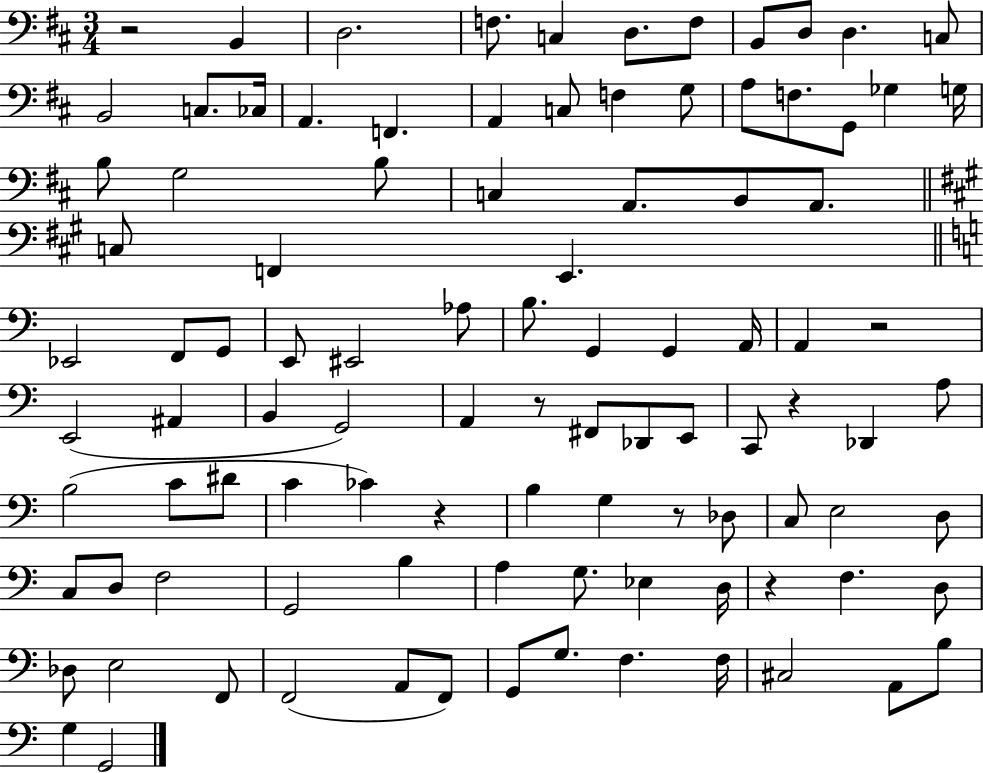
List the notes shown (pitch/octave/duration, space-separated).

R/h B2/q D3/h. F3/e. C3/q D3/e. F3/e B2/e D3/e D3/q. C3/e B2/h C3/e. Cb3/s A2/q. F2/q. A2/q C3/e F3/q G3/e A3/e F3/e. G2/e Gb3/q G3/s B3/e G3/h B3/e C3/q A2/e. B2/e A2/e. C3/e F2/q E2/q. Eb2/h F2/e G2/e E2/e E#2/h Ab3/e B3/e. G2/q G2/q A2/s A2/q R/h E2/h A#2/q B2/q G2/h A2/q R/e F#2/e Db2/e E2/e C2/e R/q Db2/q A3/e B3/h C4/e D#4/e C4/q Cb4/q R/q B3/q G3/q R/e Db3/e C3/e E3/h D3/e C3/e D3/e F3/h G2/h B3/q A3/q G3/e. Eb3/q D3/s R/q F3/q. D3/e Db3/e E3/h F2/e F2/h A2/e F2/e G2/e G3/e. F3/q. F3/s C#3/h A2/e B3/e G3/q G2/h